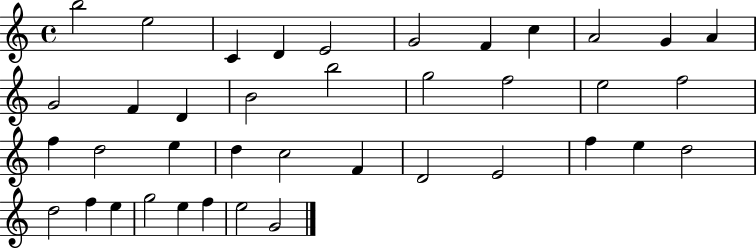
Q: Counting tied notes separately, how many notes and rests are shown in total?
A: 39